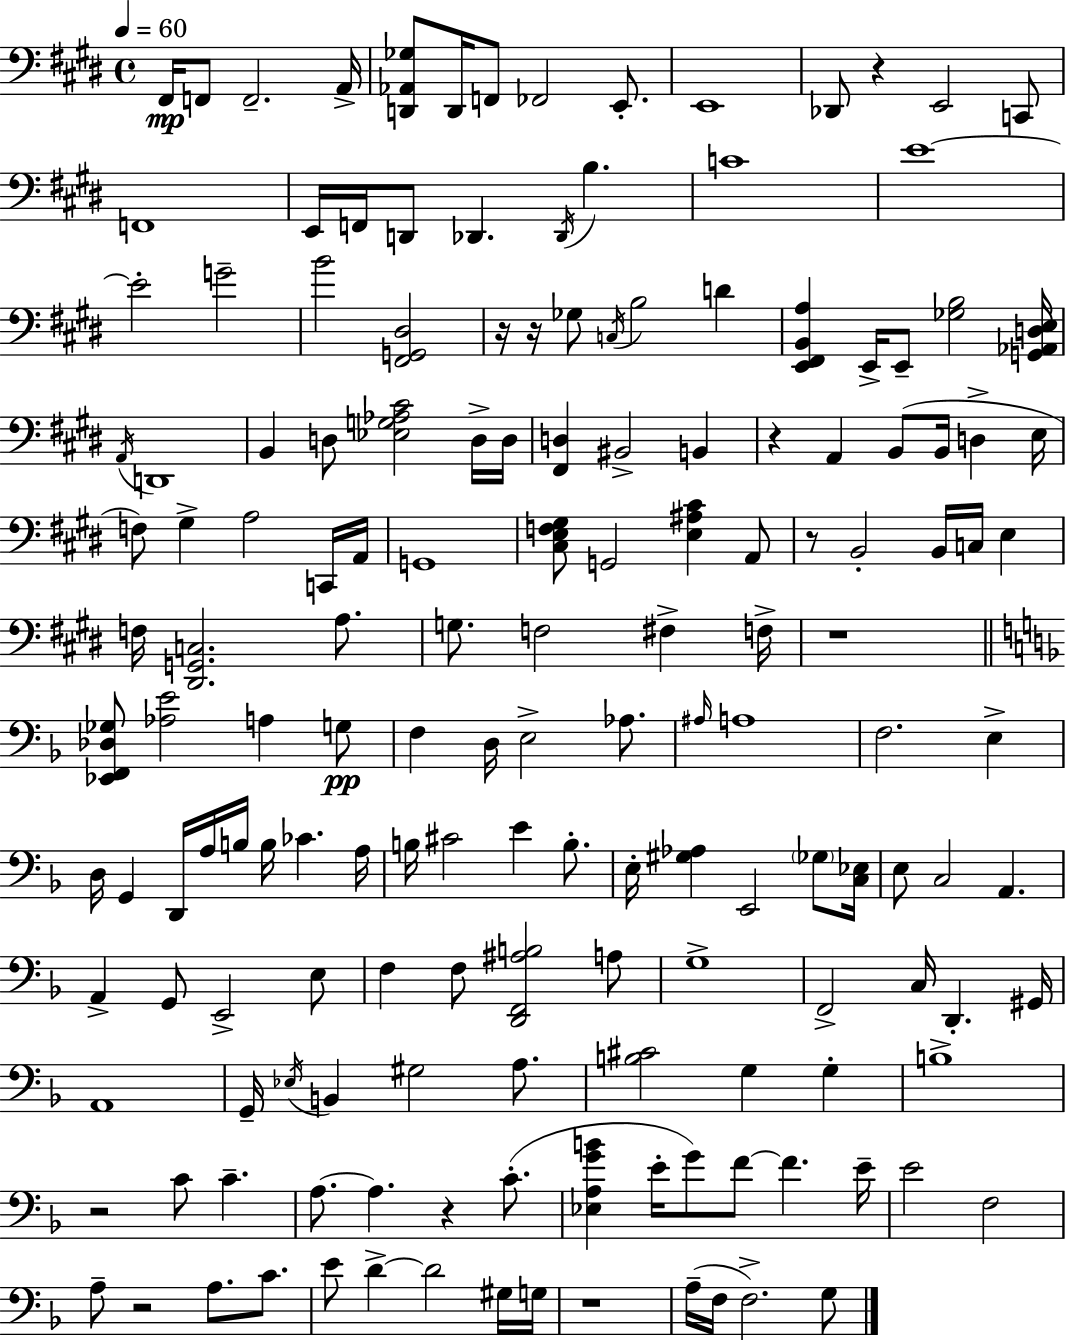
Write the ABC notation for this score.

X:1
T:
M:C
L:1/8
Q:1/4=60
K:E clef=bass
!mp!F,,/2 =F,, !tenuto!=F,,6 !accent!A,,/2 | [=D,,_A,,_G,] =D,,/2 =F,, _F,,4 .E,,3/2 | E,,8 | _D,, z2 E,,4 =C,, |
=F,,8 | E,,/2 =F,,/2 =D,, _D,,3 {/_D,,/2} B,3 | =C8 | E8- |
.E4 !tenuto!=G4 | B4 [F,,=G,,D,]4 | z/2 z/2 _G, {/=C,/2} B,4 =D2 | [E,,F,,B,,A,]2 !accent!E,,/2 !tenuto!E,, [_G,B,]4 [=G,,_A,,=D,E,]/2 |
{/A,,/2} =D,,8 | B,,2 =D, [_E,=G,_A,C]4 !accent!=D,/2 =D,/2 | [F,,=D,]2 !accent!^B,,4 =B,,2 | z2 A,,2 (B,, B,,/2 !accent!=D,2 E,/2 |
=F,) !accent!G,2 A,4 =C,,/2 A,,/2 | =G,,8 | [C,E,=F,G,] =G,,4 [E,^A,C]2 =A,, | z .B,,4 B,,/2 =C,/2 E,2 |
=F,/2 [D,,=G,,=C,]6 A,3/2 | =G,3/2 =F,4 !accent!^F,2 !accent!=F,/2 | z8 ||
K:Dm clef=bass
[_E,,F,,_D,_G,] [_A,=E]4 =A,2 !pp!=G, | F,2 D,/2 !accent!E,4 _A,3/2 | {^A,/2} =A,8 | F,6 !accent!E,2 |
D,/2 G,,2 D,,/2 A,/2 =B,/2 =B,/2 _C3 A,/2 | =B,/2 ^C4 E2 .=B,3/2 | .E,/2 [^G,_A,]2 E,,4 _G, [C,_E,]/2 | E, C,4 A,,3 |
!accent!A,,2 G,, !accent!E,,4 E, | F,2 F, [D,,F,,^A,=B,]4 =A, | !accent!G,8 | !accent!F,,4 C,/2 .D,,3 ^G,,/2 |
A,,8 | !tenuto!G,,/2 {/_E,/2} =B,,2 ^G,4 A,3/2 | [=B,^C]4 G,2 .G,2 | !accent!=B,8 |
z4 C !tenuto!C3 | A,3/2- A,3 z2 (.C3/2 | [_E,A,G=B]2 .=E/2 G) F- F3 !tenuto!=E/2 | E4 F,4 |
!tenuto!A, z4 A,3/2 C3/2 | E !accent!D2- D4 ^G,/2 =G,/2 | z8 | (!tenuto!A,/2 F,/2 !accent!F,6) G, |]